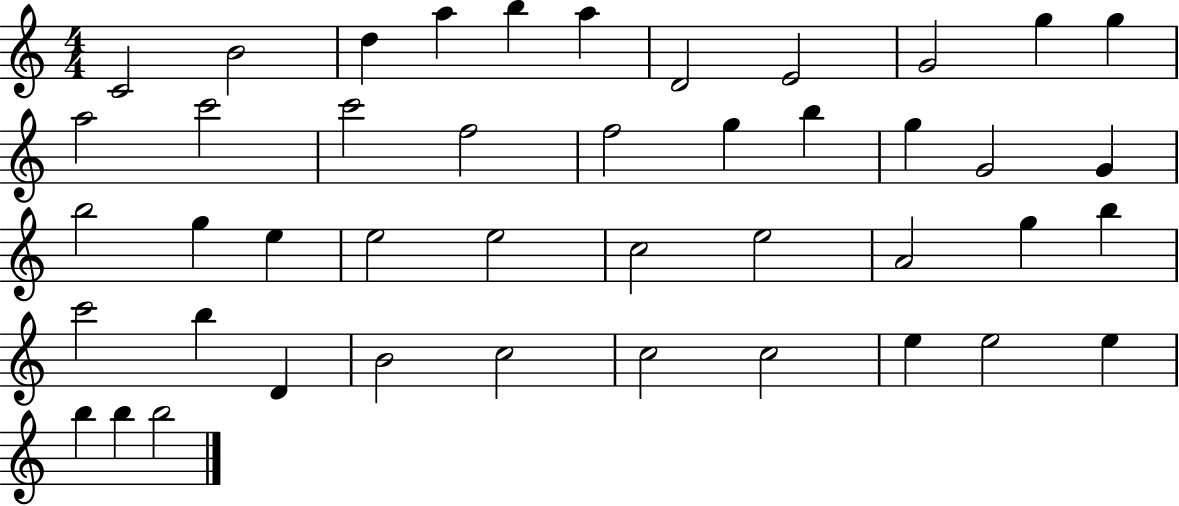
X:1
T:
M:4/4
L:1/8
K:C
C4 B4 | d2 a2 b2 a2 | D4 E4 | G4 g2 g2 |
a4 c'4 | c'4 f4 | f4 g2 b2 | g2 G4 G2 |
b4 g2 e2 | e4 e4 | c4 e4 | A4 g2 b2 |
c'4 b2 D2 | B4 c4 | c4 c4 | e2 e4 e2 |
b2 b2 b4 |]